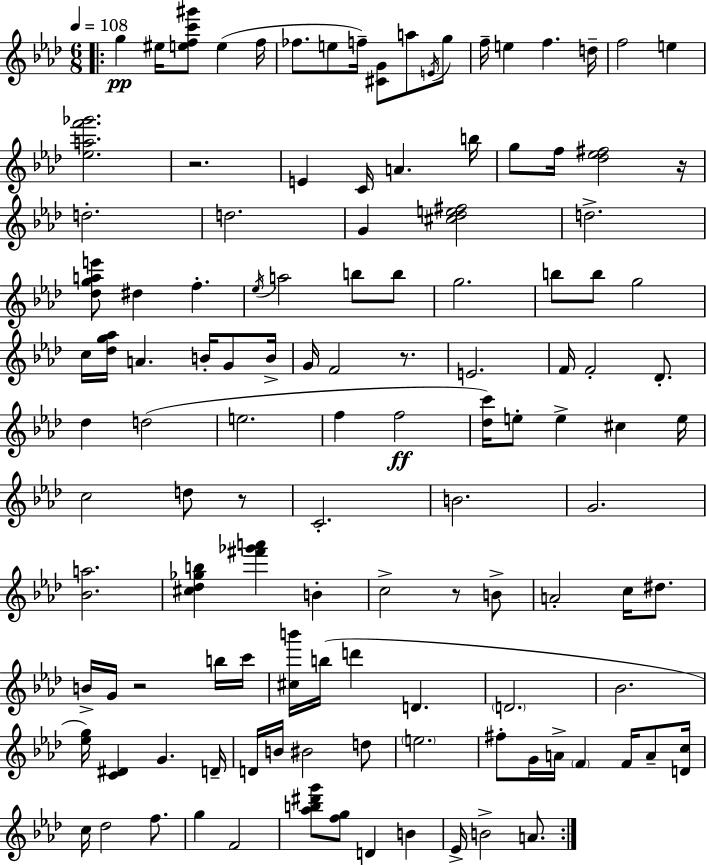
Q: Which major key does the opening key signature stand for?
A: Ab major